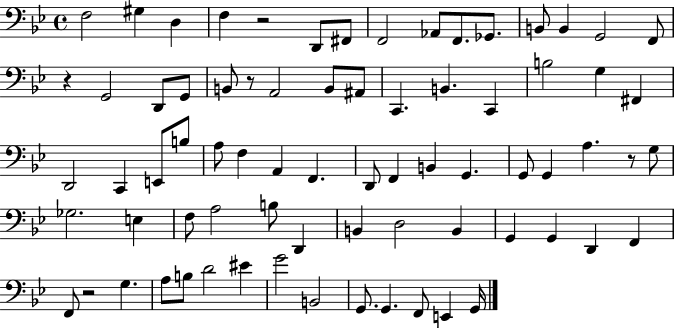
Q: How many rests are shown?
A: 5